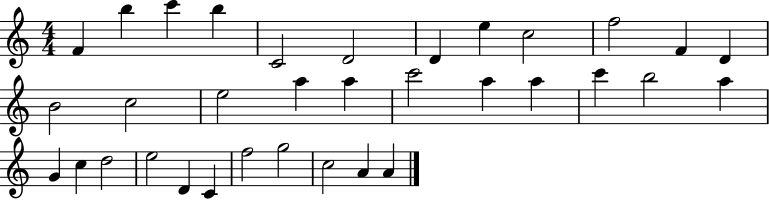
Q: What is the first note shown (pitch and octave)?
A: F4